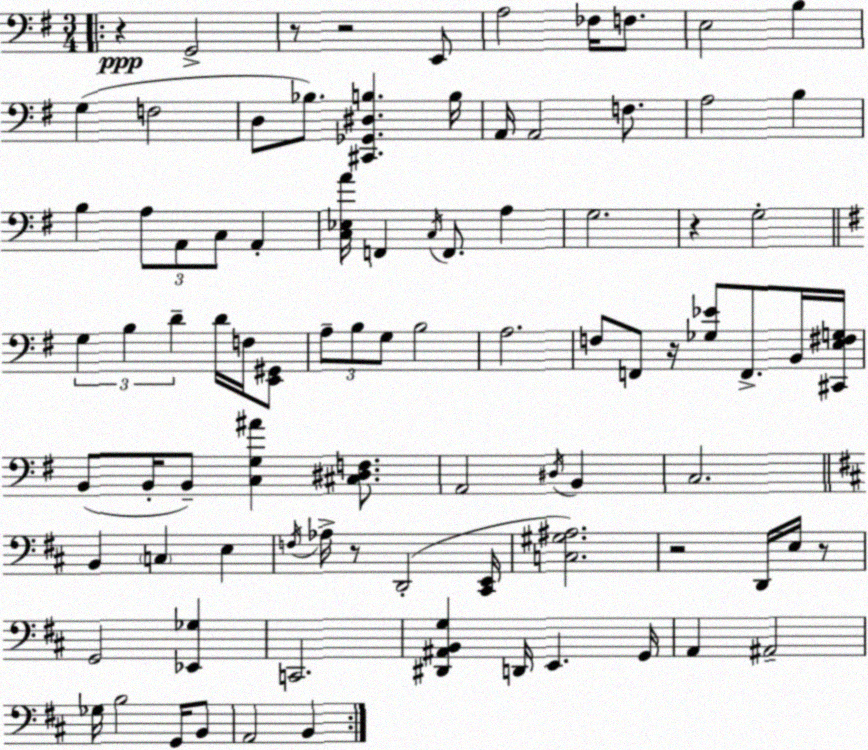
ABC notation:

X:1
T:
M:3/4
L:1/8
K:Em clef=bass
|: !ppp!z2 !accent!G,,4 | z z4 E,, | A,4 _F,/2 =F,3/2 | E,4 B,2 |
(G,2 =F,4 | D, _B,3/2) [^C,,_G,,^D,=B,]3 =B,/2 | A,,/2 A,,4 =F,3/2 | A,4 B,2 |
B,2 (3A, A,, C, .A,,2 | [C,_E,A]/2 =F,,2 {/C,/2} =F,,3/2 A,2 | G,6 | z2 .G,4 ||
K:G clef=bass
(3G,2 B,2 !tenuto!D2 D/2 =F,/2 [E,,^G,,] | (3!tenuto!A, B, G, B,4 | A,6 | =F, =F,, z/2 [_G,_E] !accent!=F,,3/2 B,,/2 [^C,,=E,^F,=G,]/2 |
(B,, .B,,/2 !tenuto!B,,) [C,G,^A]2 [^C,^D,=F,]3/2 | A,,4 {/^D,/2} B,,2 | C,6 ||
K:Bm clef=bass
B,,2 =C,2 E,2 | {/=F,/2} !accent!_A,/2 z (.D,,4 [C,,E,,]/2 | [=C,^G,^A,]6) | z4 D,,/2 E,/2 z |
G,,4 [_E,,_G,]2 | =C,,6 | [^D,,^A,,B,,G,]2 =D,,/2 E,,3 G,,/2 | A,,2 !tenuto!^A,,4 |
_G,/2 B,4 =G,,/2 B,, | A,,4 B,,2 :|